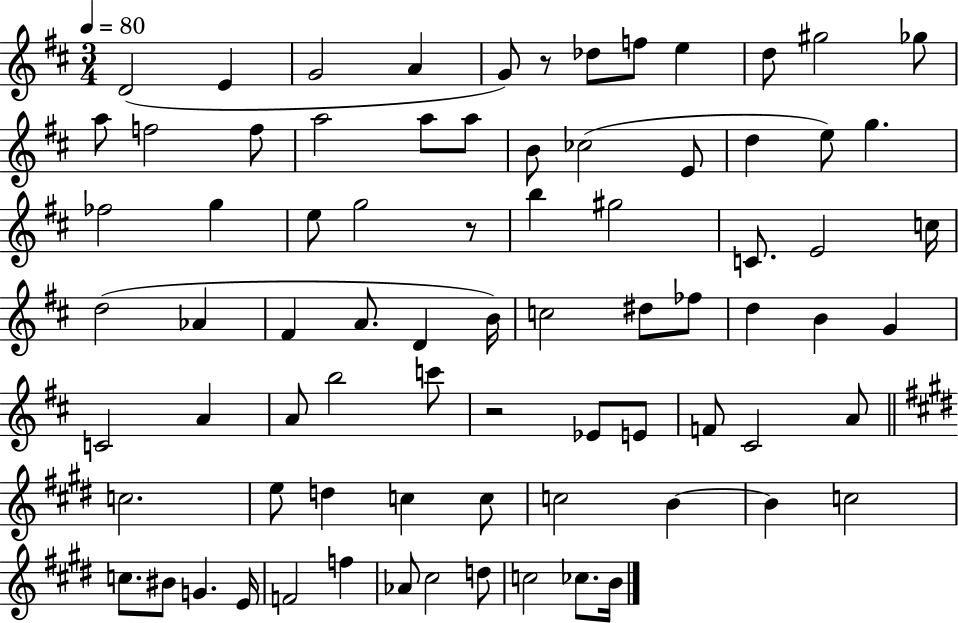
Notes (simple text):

D4/h E4/q G4/h A4/q G4/e R/e Db5/e F5/e E5/q D5/e G#5/h Gb5/e A5/e F5/h F5/e A5/h A5/e A5/e B4/e Cb5/h E4/e D5/q E5/e G5/q. Fb5/h G5/q E5/e G5/h R/e B5/q G#5/h C4/e. E4/h C5/s D5/h Ab4/q F#4/q A4/e. D4/q B4/s C5/h D#5/e Fb5/e D5/q B4/q G4/q C4/h A4/q A4/e B5/h C6/e R/h Eb4/e E4/e F4/e C#4/h A4/e C5/h. E5/e D5/q C5/q C5/e C5/h B4/q B4/q C5/h C5/e. B#4/e G4/q. E4/s F4/h F5/q Ab4/e C#5/h D5/e C5/h Cb5/e. B4/s